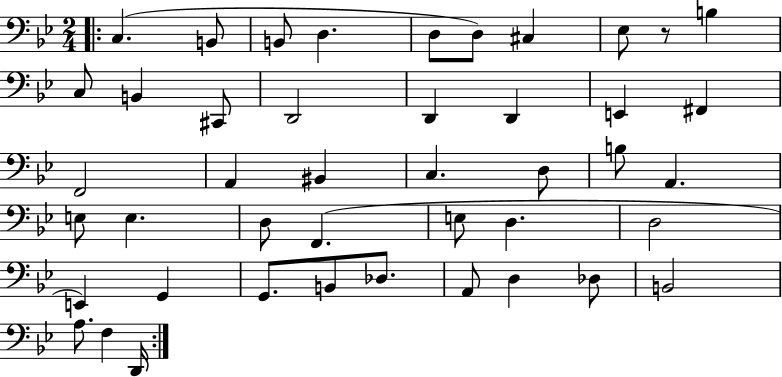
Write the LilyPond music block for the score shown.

{
  \clef bass
  \numericTimeSignature
  \time 2/4
  \key bes \major
  \repeat volta 2 { \bar ".|:" c4.( b,8 | b,8 d4. | d8 d8) cis4 | ees8 r8 b4 | \break c8 b,4 cis,8 | d,2 | d,4 d,4 | e,4 fis,4 | \break f,2 | a,4 bis,4 | c4. d8 | b8 a,4. | \break e8 e4. | d8 f,4.( | e8 d4. | d2 | \break e,4) g,4 | g,8. b,8 des8. | a,8 d4 des8 | b,2 | \break a8. f4 d,16 | }
}